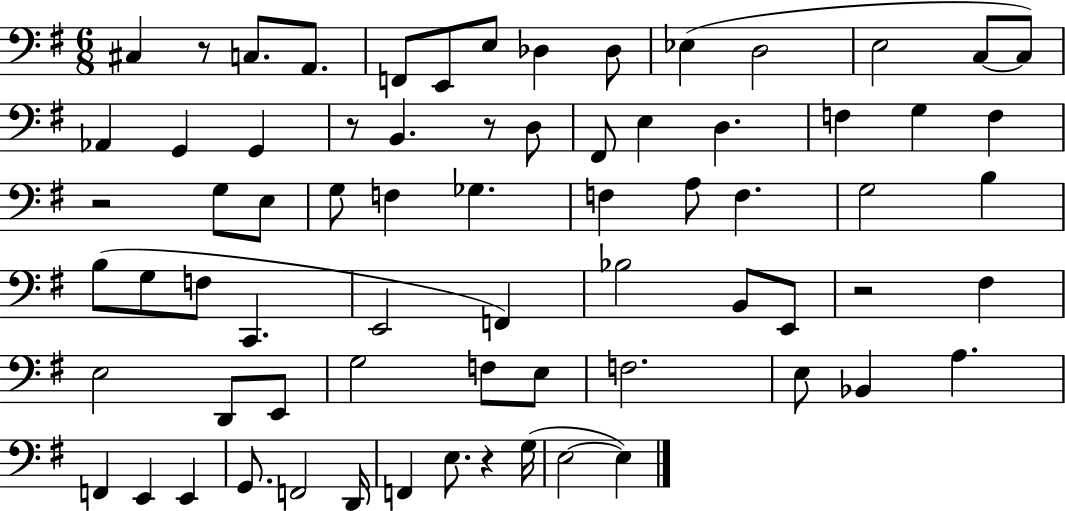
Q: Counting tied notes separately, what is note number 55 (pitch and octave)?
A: F2